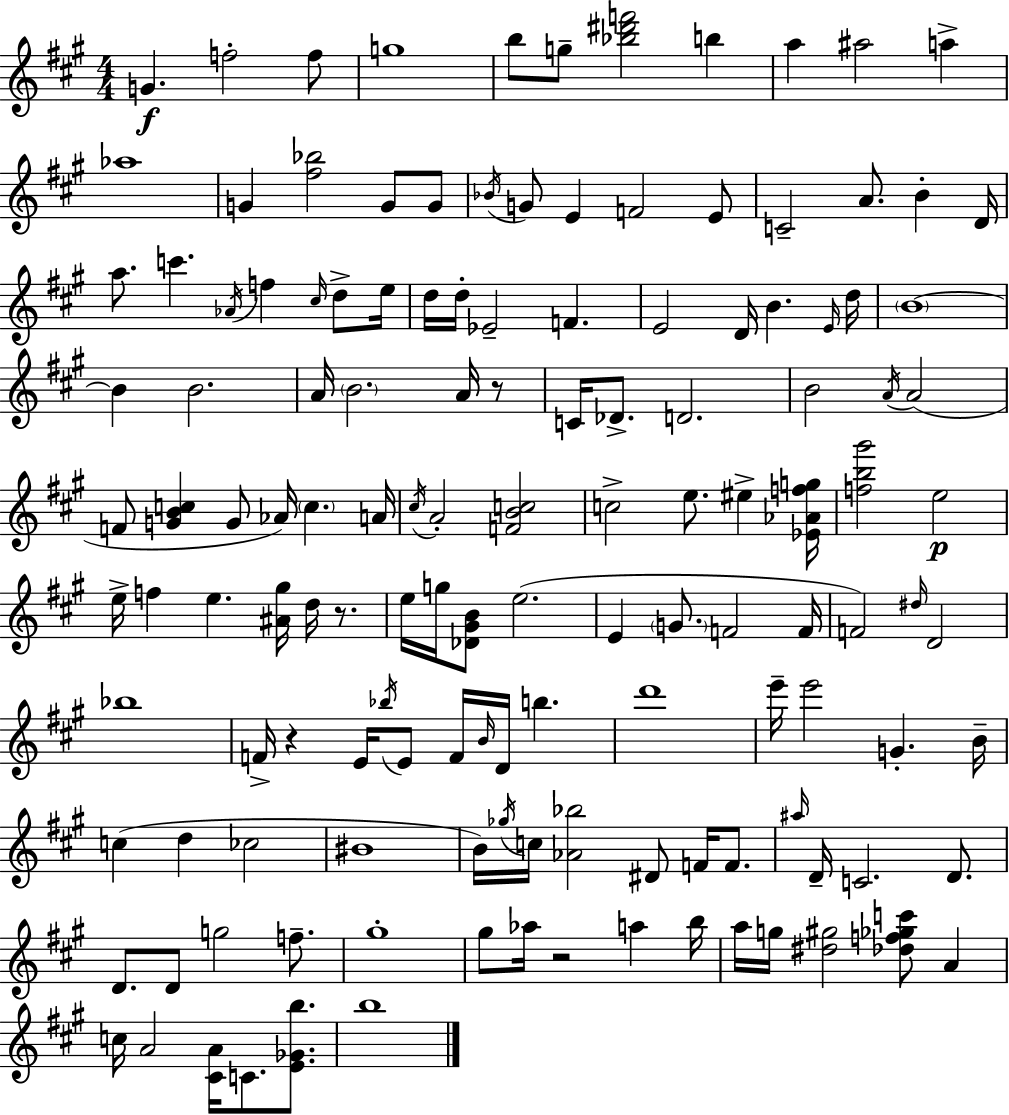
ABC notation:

X:1
T:
M:4/4
L:1/8
K:A
!f!=G3 .=f4 =f | =g8 | b !tenuto!=g [_b^d'=f']4 =b2 | a2 ^a4 !accent!=a2 |
_a8 | =G2 [f_b]4 =G =G | {/_B/2} =G E2 =F4 E | !tenuto!=C4 A3/2 .B2 D/2 |
a3/2 =c'3 {/_A/2} =f2 {^c/2} !accent!d e/2 | d/2 .d/2 !tenuto!_E4 =F3 | E4 D/2 B3 {E/2} d/2 | B8- |
B2 B6 | A/2 B6 A/2 z | =C/2 !accent!_D3/2 =D6 | B4 {/A/2} (A4 |
=F [=GB=c]2 =G _A/2) =c3 =A/2 | {/c/2} .A4 [=FB=c]4 | !accent!=c4 e3/2 !accent!^e2 [_E_A=f=g]/2 | [=fbg']4 !p!e4 |
!accent!e/2 =f2 e3 [^Ag]/2 d/2 z3/2 | e/2 =g/2 [_D^GB] (e6 | E2 =G3/2 =F4 =F/2 | =F4) {^d/2} =D4 |
_b8 | !accent!=F/2 z2 E/2 {/_b/2} E =F/2 {=B/2} D/2 =b3 | d'8 | !tenuto!e'/2 e'4 .=G3 !tenuto!B/2 |
(=c2 d2 _c4 | ^B8 | B/2) {/_g/2} =c/2 [_A_b]4 ^D =F/2 =F3/2 | {^a/2} !tenuto!D/2 =C6 D3/2 |
D3/2 D =g4 !tenuto!=f3/2 | .g8 | g _a/2 z4 =a2 b/2 | a/2 =g/2 [^d^g]4 [_d=f_g=c'] A2 |
=c/2 A4 [^CA]/2 =C3/2 [E_Gb]3/2 | b8 |]